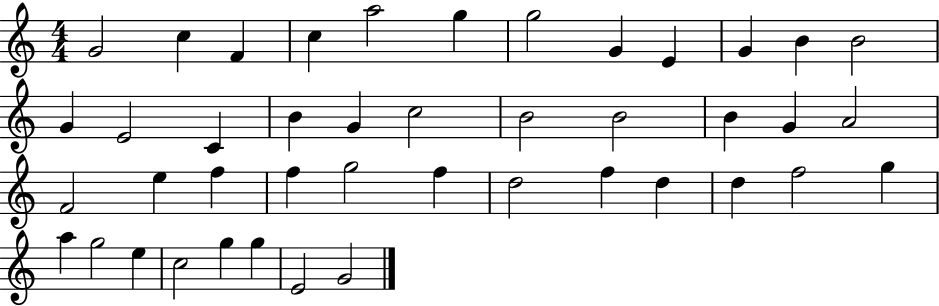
G4/h C5/q F4/q C5/q A5/h G5/q G5/h G4/q E4/q G4/q B4/q B4/h G4/q E4/h C4/q B4/q G4/q C5/h B4/h B4/h B4/q G4/q A4/h F4/h E5/q F5/q F5/q G5/h F5/q D5/h F5/q D5/q D5/q F5/h G5/q A5/q G5/h E5/q C5/h G5/q G5/q E4/h G4/h